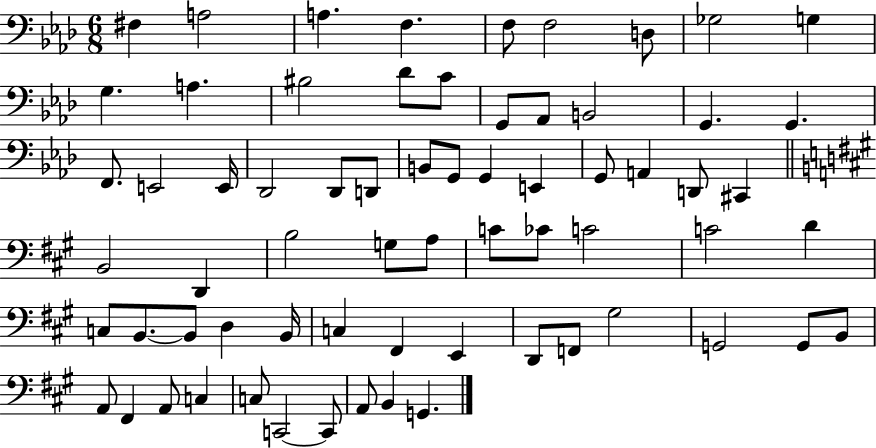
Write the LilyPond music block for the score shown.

{
  \clef bass
  \numericTimeSignature
  \time 6/8
  \key aes \major
  fis4 a2 | a4. f4. | f8 f2 d8 | ges2 g4 | \break g4. a4. | bis2 des'8 c'8 | g,8 aes,8 b,2 | g,4. g,4. | \break f,8. e,2 e,16 | des,2 des,8 d,8 | b,8 g,8 g,4 e,4 | g,8 a,4 d,8 cis,4 | \break \bar "||" \break \key a \major b,2 d,4 | b2 g8 a8 | c'8 ces'8 c'2 | c'2 d'4 | \break c8 b,8.~ b,8 d4 b,16 | c4 fis,4 e,4 | d,8 f,8 gis2 | g,2 g,8 b,8 | \break a,8 fis,4 a,8 c4 | c8 c,2~ c,8 | a,8 b,4 g,4. | \bar "|."
}